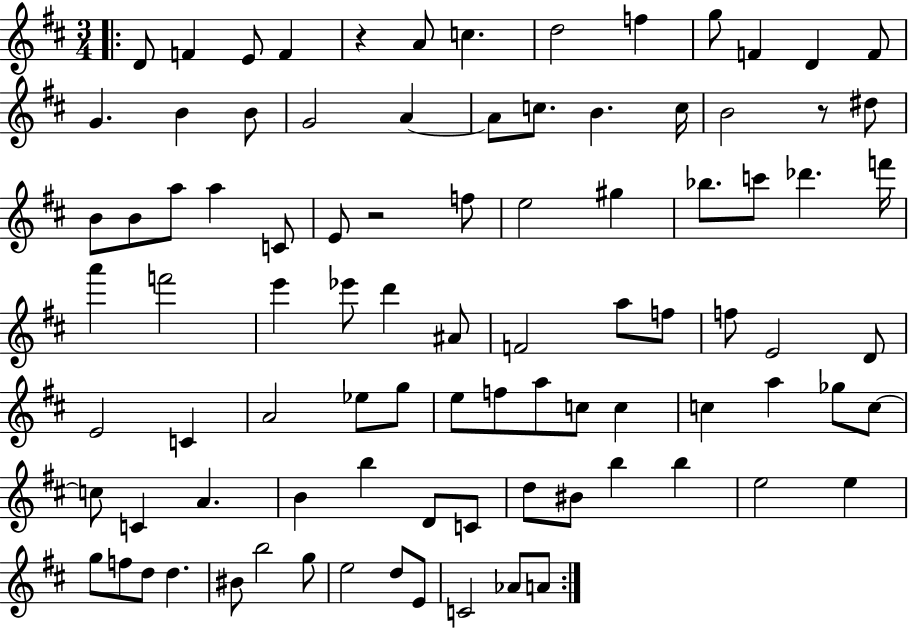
X:1
T:
M:3/4
L:1/8
K:D
|: D =F2 E =F2 | z2 A =c3 | d4 =f2 | g =F2 D2 =F |
G3 B2 B | G4 A2- | A =c3/2 B3 =c/2 | B4 z ^d |
B B a a2 =C | E z4 =f | e4 ^g2 | _b3/2 =c' _d'3 =f'/2 |
a'2 =f'4 | e'2 _e' d'2 ^A | =F4 a =f | =f E4 D |
E4 =C2 | A4 _e g | e =f a =c =c2 | =c2 a2 _g =c- |
=c =C2 A3 | B2 b2 D =C | d ^B =b2 =b2 | e4 e2 |
g =f d d3 | ^B =b4 g | e4 d E | =C4 _A =A :|